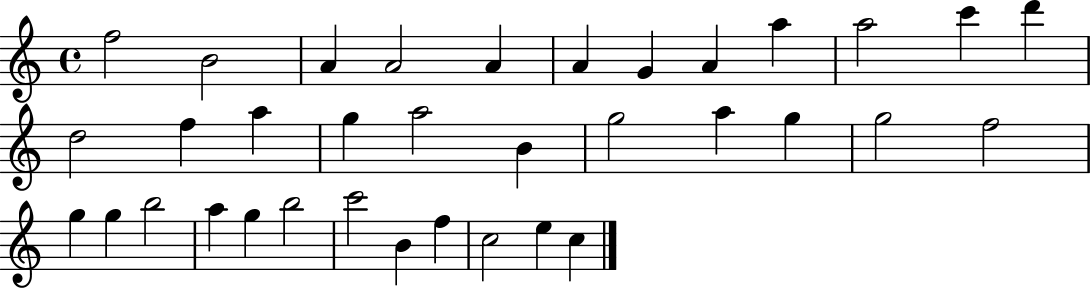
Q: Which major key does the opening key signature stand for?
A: C major